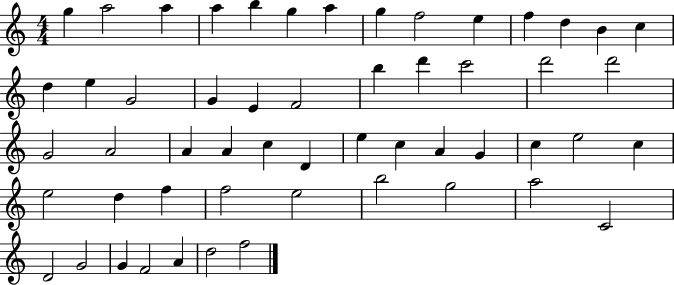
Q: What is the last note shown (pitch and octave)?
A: F5